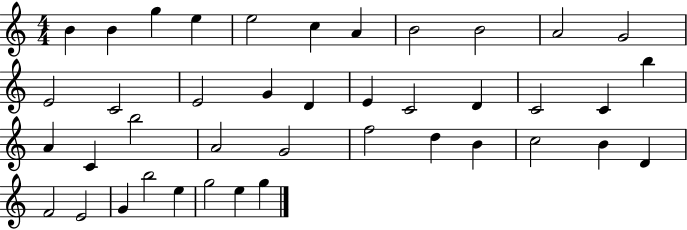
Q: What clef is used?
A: treble